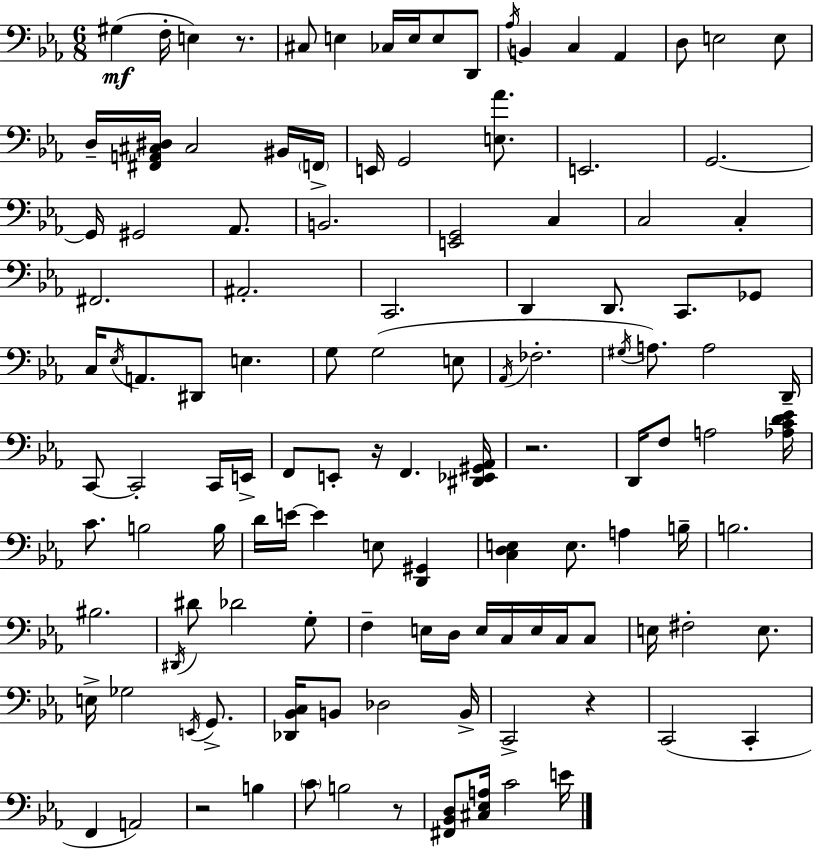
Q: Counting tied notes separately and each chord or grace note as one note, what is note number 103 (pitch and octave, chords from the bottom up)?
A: Db3